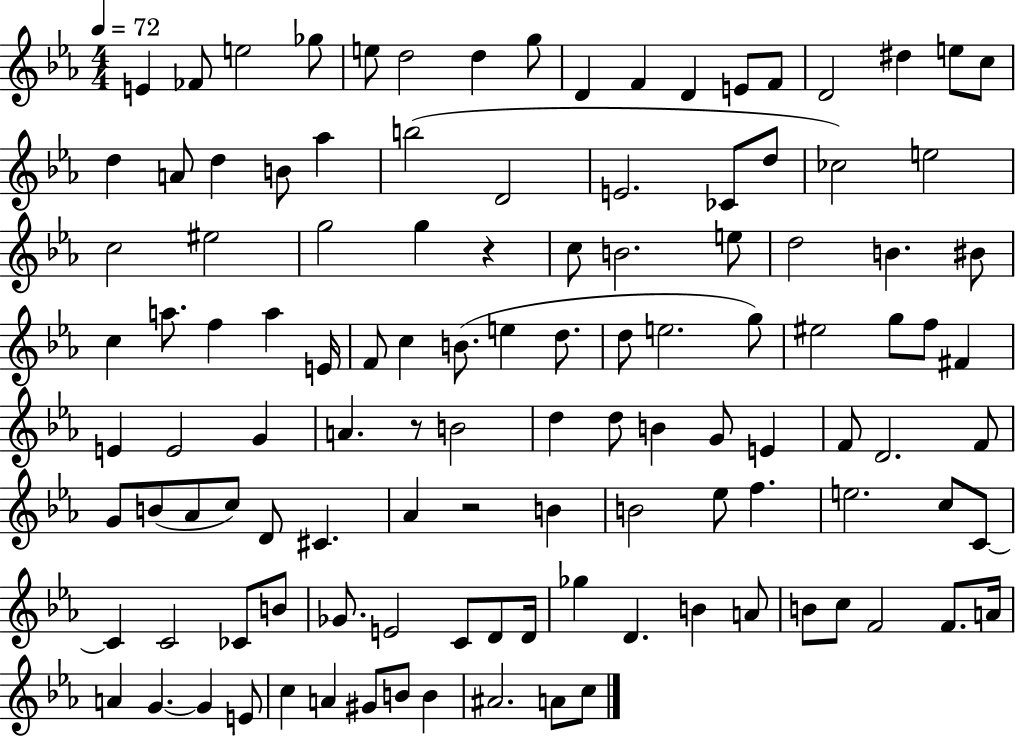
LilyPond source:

{
  \clef treble
  \numericTimeSignature
  \time 4/4
  \key ees \major
  \tempo 4 = 72
  e'4 fes'8 e''2 ges''8 | e''8 d''2 d''4 g''8 | d'4 f'4 d'4 e'8 f'8 | d'2 dis''4 e''8 c''8 | \break d''4 a'8 d''4 b'8 aes''4 | b''2( d'2 | e'2. ces'8 d''8 | ces''2) e''2 | \break c''2 eis''2 | g''2 g''4 r4 | c''8 b'2. e''8 | d''2 b'4. bis'8 | \break c''4 a''8. f''4 a''4 e'16 | f'8 c''4 b'8.( e''4 d''8. | d''8 e''2. g''8) | eis''2 g''8 f''8 fis'4 | \break e'4 e'2 g'4 | a'4. r8 b'2 | d''4 d''8 b'4 g'8 e'4 | f'8 d'2. f'8 | \break g'8 b'8( aes'8 c''8) d'8 cis'4. | aes'4 r2 b'4 | b'2 ees''8 f''4. | e''2. c''8 c'8~ | \break c'4 c'2 ces'8 b'8 | ges'8. e'2 c'8 d'8 d'16 | ges''4 d'4. b'4 a'8 | b'8 c''8 f'2 f'8. a'16 | \break a'4 g'4.~ g'4 e'8 | c''4 a'4 gis'8 b'8 b'4 | ais'2. a'8 c''8 | \bar "|."
}